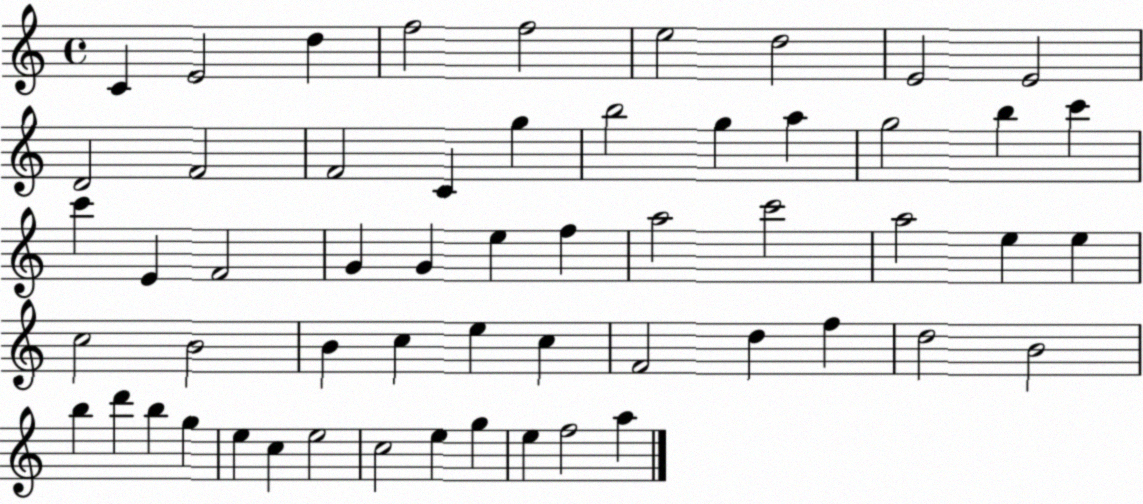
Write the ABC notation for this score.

X:1
T:
M:C
L:1/8
K:C
C2 E4 d2 | f4 f4 | e4 d4 | E4 E4 |
D4 F4 | F4 C2 g2 | b4 g2 a2 | g4 b2 c'2 |
c'2 E2 F4 | G2 G2 e2 f2 | a4 c'4 | a4 e2 e2 |
c4 B4 | B2 c2 e2 c2 | F4 d2 f2 | d4 B4 |
b2 d'2 b2 g2 | e2 c2 e4 | c4 e2 g2 | e2 f4 a2 |]